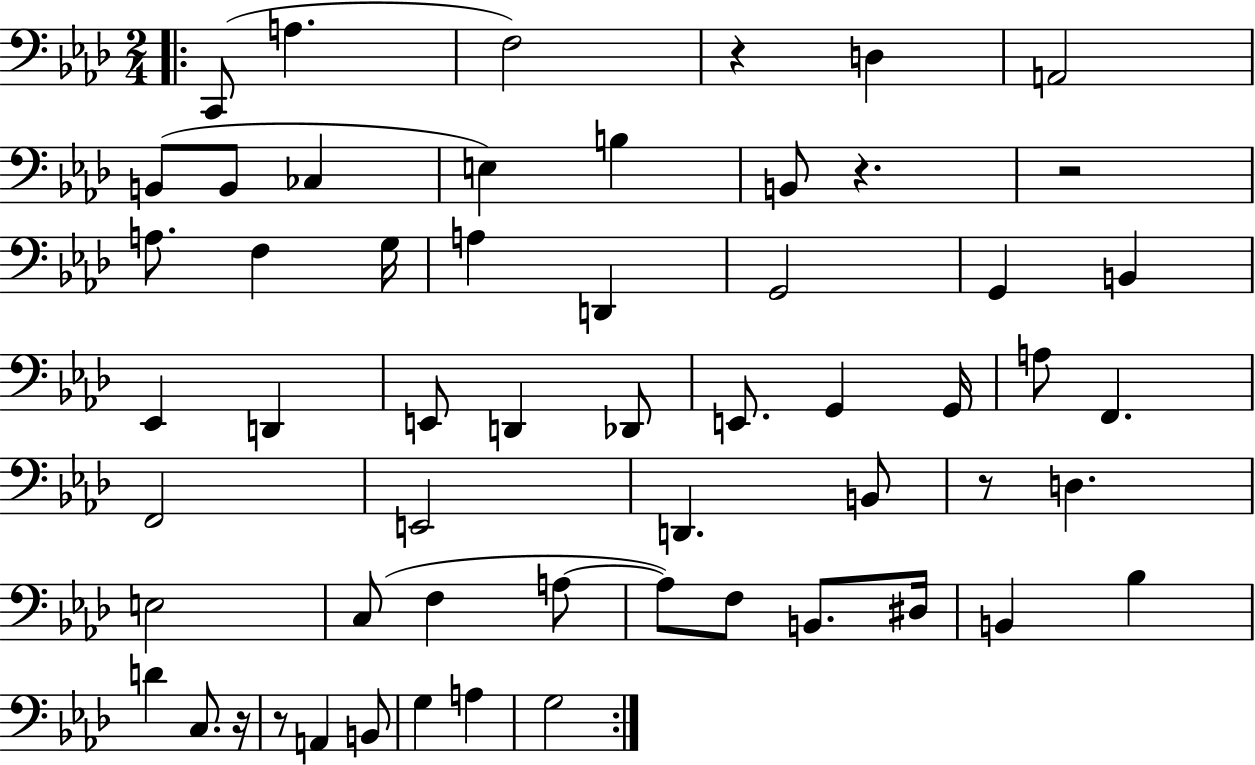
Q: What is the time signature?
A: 2/4